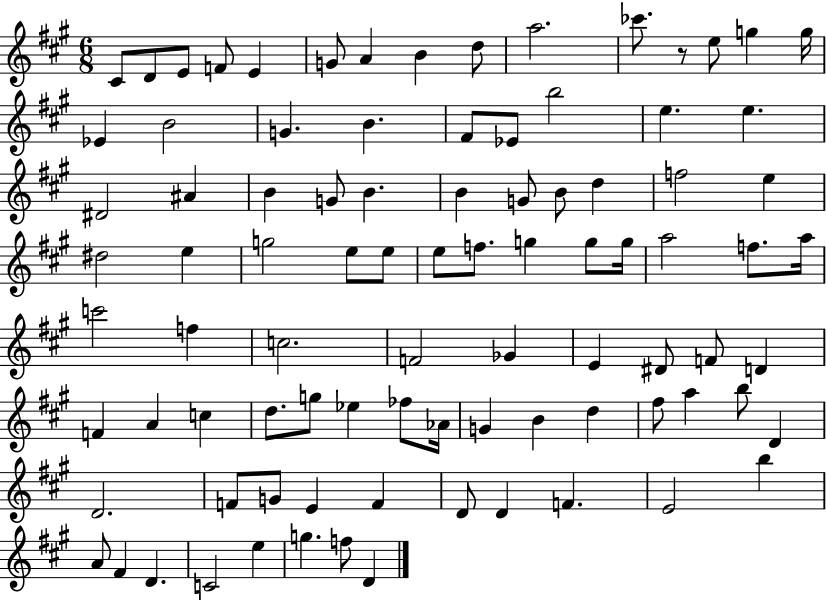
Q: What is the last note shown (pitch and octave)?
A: D4